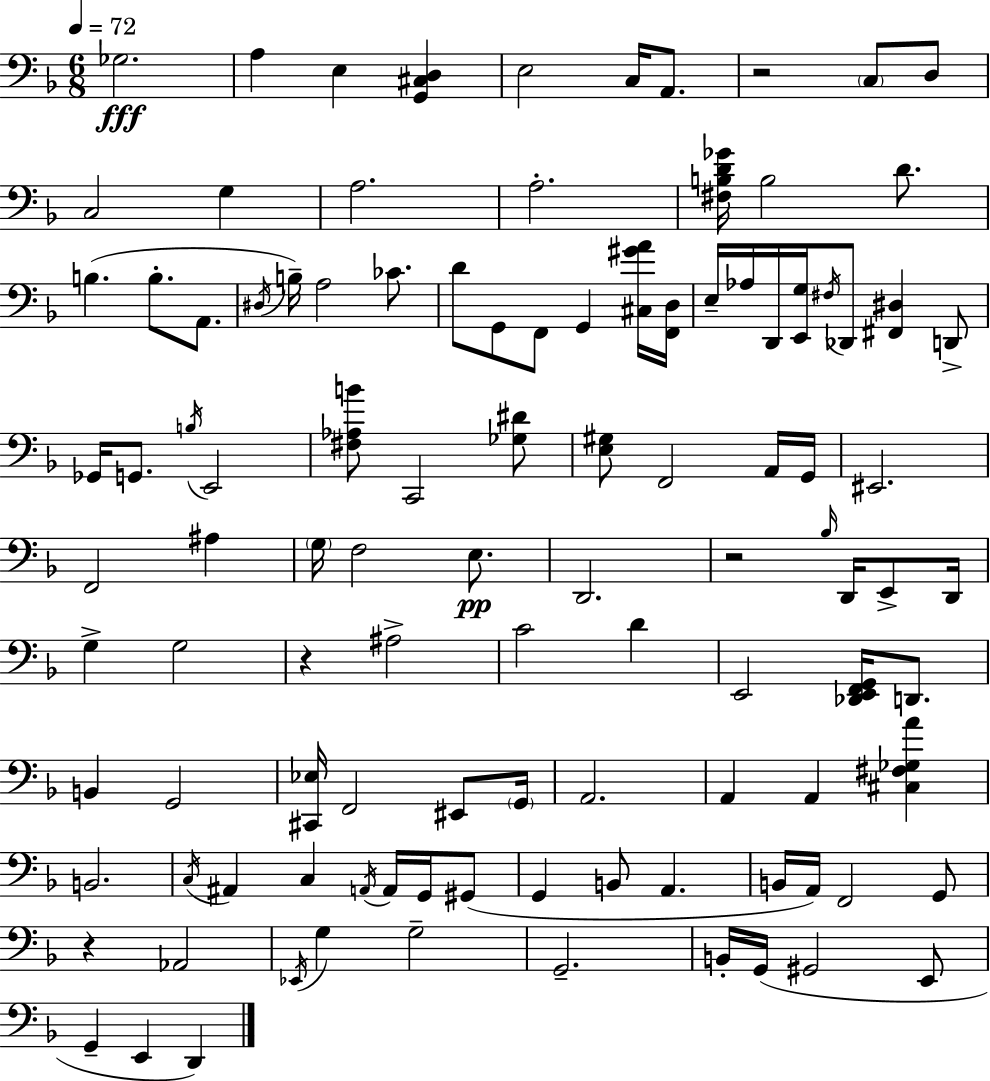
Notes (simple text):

Gb3/h. A3/q E3/q [G2,C#3,D3]/q E3/h C3/s A2/e. R/h C3/e D3/e C3/h G3/q A3/h. A3/h. [F#3,B3,D4,Gb4]/s B3/h D4/e. B3/q. B3/e. A2/e. {D#3/s} B3/s A3/h Cb4/e. D4/e G2/e F2/e G2/q [C#3,G#4,A4]/s [F2,D3]/s E3/s Ab3/s D2/s [E2,G3]/s {F#3/s} Db2/e [F#2,D#3]/q D2/e Gb2/s G2/e. {B3/s} E2/h [F#3,Ab3,B4]/e C2/h [Gb3,D#4]/e [E3,G#3]/e F2/h A2/s G2/s E#2/h. F2/h A#3/q G3/s F3/h E3/e. D2/h. R/h {Bb3/s} D2/s E2/e D2/s G3/q G3/h R/q A#3/h C4/h D4/q E2/h [Db2,E2,F2,G2]/s D2/e. B2/q G2/h [C#2,Eb3]/s F2/h E#2/e G2/s A2/h. A2/q A2/q [C#3,F#3,Gb3,A4]/q B2/h. {C3/s} A#2/q C3/q {A2/s} A2/s G2/s G#2/e G2/q B2/e A2/q. B2/s A2/s F2/h G2/e R/q Ab2/h {Eb2/s} G3/q G3/h G2/h. B2/s G2/s G#2/h E2/e G2/q E2/q D2/q